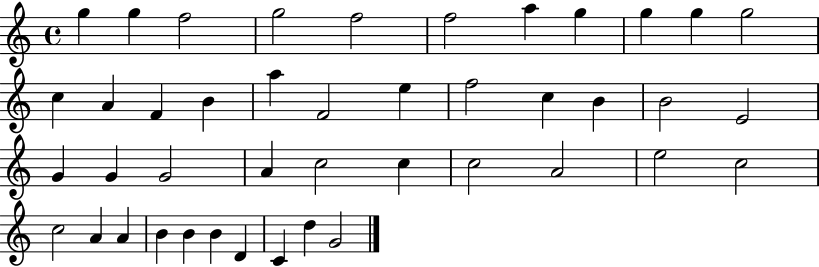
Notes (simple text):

G5/q G5/q F5/h G5/h F5/h F5/h A5/q G5/q G5/q G5/q G5/h C5/q A4/q F4/q B4/q A5/q F4/h E5/q F5/h C5/q B4/q B4/h E4/h G4/q G4/q G4/h A4/q C5/h C5/q C5/h A4/h E5/h C5/h C5/h A4/q A4/q B4/q B4/q B4/q D4/q C4/q D5/q G4/h